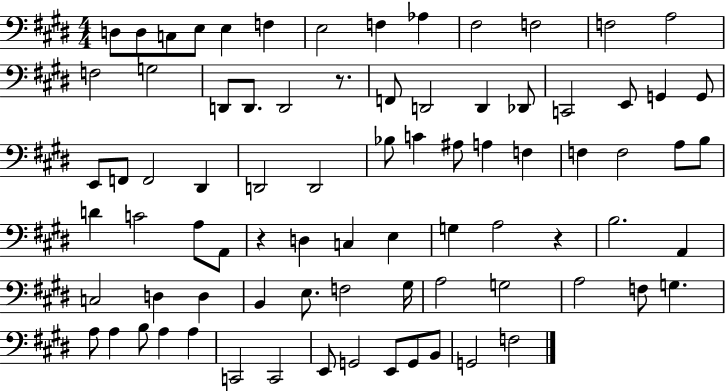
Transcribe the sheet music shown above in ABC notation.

X:1
T:
M:4/4
L:1/8
K:E clef=bass
=D, =D, =C, E, E,2 =F,2 | E,4 =F,2 _A,2 | F,4 =F,4 | =F,4 A,4 |
=F,4 =G,4 | =D,, =D,,3/2 =D,,4 z3/2 | =F,, =D,,4 =D,,2 _D,, | =C,,4 E,, =G,,2 =G,, |
E,, =F,, =F,,4 D,,2 | =D,,4 =D,,4 | _B, =C2 ^A, =A,2 =F,2 | =F,2 =F,4 A, B, |
=D2 =C4 A, A,, | z2 =D,2 =C,2 E,2 | =G,2 A,4 z2 | B,6 A,,2 |
=C,4 =D,2 =D,2 | B,,2 E,3/2 =F,4 G,/2 | A,4 =G,4 | A,4 =F, =G,3 |
A, A,2 B, A,2 A,2 | =C,,4 =C,,4 | E,, =G,,4 E,, =G,, B,, | =G,,4 =F,4 |]